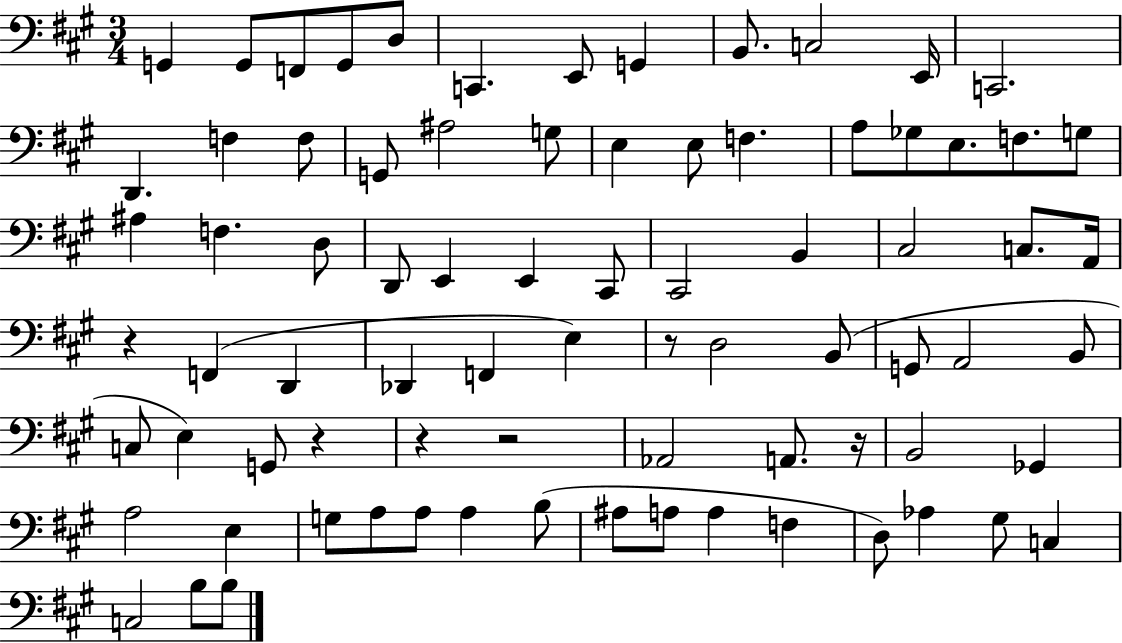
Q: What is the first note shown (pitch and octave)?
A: G2